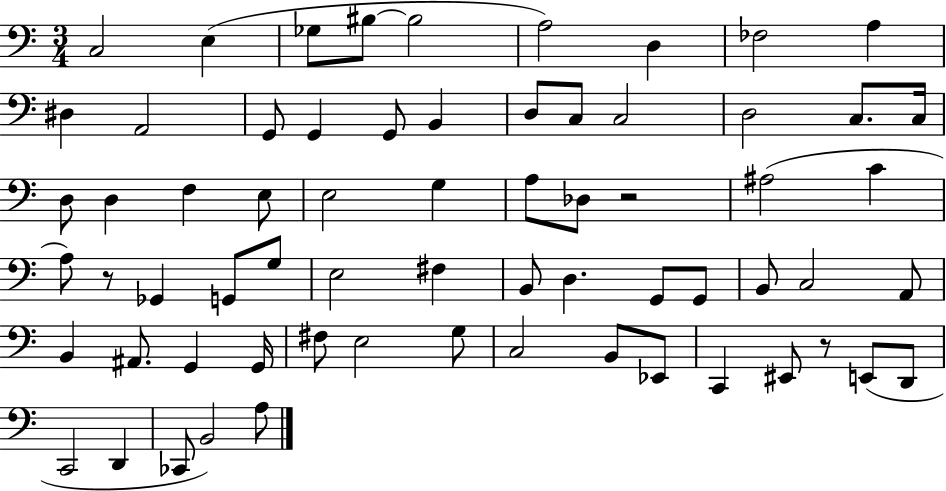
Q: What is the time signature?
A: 3/4